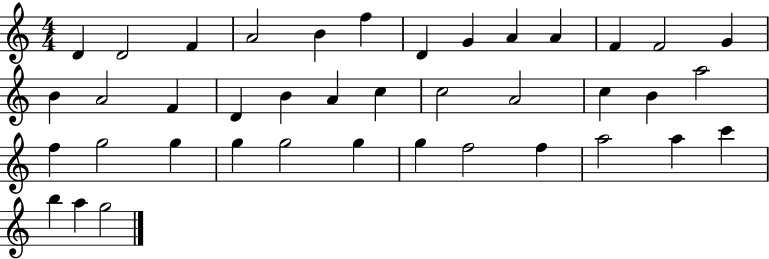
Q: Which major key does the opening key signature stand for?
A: C major